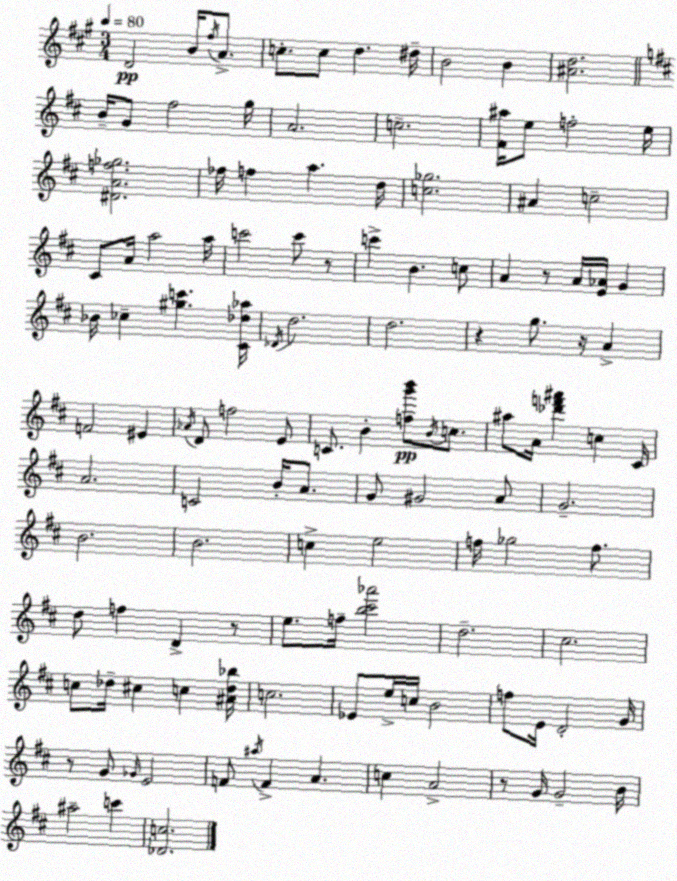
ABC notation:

X:1
T:
M:3/4
L:1/8
Q:1/4=80
K:A
!pp!D4 B/2 {/f/2} !accent!A3/2 | .=c3/2 =c d3 !tenuto!^d/2 | B4 B2 | [^Ad]6 ||
K:D
!tenuto!B/2 G f4 g/2 | A6 | !tenuto!=c6 | [F^a]/2 e .=f4 e/2 |
[^DA=f_g]6 | _f/2 =f2 a3 d/2 | [=c_g]6 | ^A2 !tenuto!=c4 |
C A/2 a4 a/2 | =c'4 =c' z | !accent!=c'2 B3 =c | A2 z A/2 [E_A]/2 G2 |
_B/2 !tenuto!_c2 [^g=c']3 [^C_d_a]/2 | {/_D/2} =d6 | d6 | z2 g3/2 z/2 !accent!A2 |
=F4 ^E2 | {/_A/2} D =f4 E | =C3/2 .B2 !pp![=fg'b'] {/B/2} =c3/2 | ^a =A/2 [_d'=f'^a']2 =c2 ^C/2 |
A6 | =C4 .B/2 A3/2 | G ^G4 A | !tenuto!G6 |
B6 | B6 | !accent!=c2 e4 | =f/2 _g4 =f3/2 |
d =f2 !accent!D2 z | e3/2 !tenuto!=f/2 [bc'_a']4 | !tenuto!d6 | c6 |
=c !tenuto!_d/2 ^c2 =c2 [^A_d_b]/2 | =c6 | _E !accent!=e/2 =c/2 B4 | =f E/2 .D4 G/2 |
z G {_G/2} E4 | =F {/^a/2} !accent!=F2 =A3 | =c2 !accent!A4 | z G/2 !tenuto!G4 B/2 |
!tenuto!^a4 =c'2 | [_D=c]6 |]